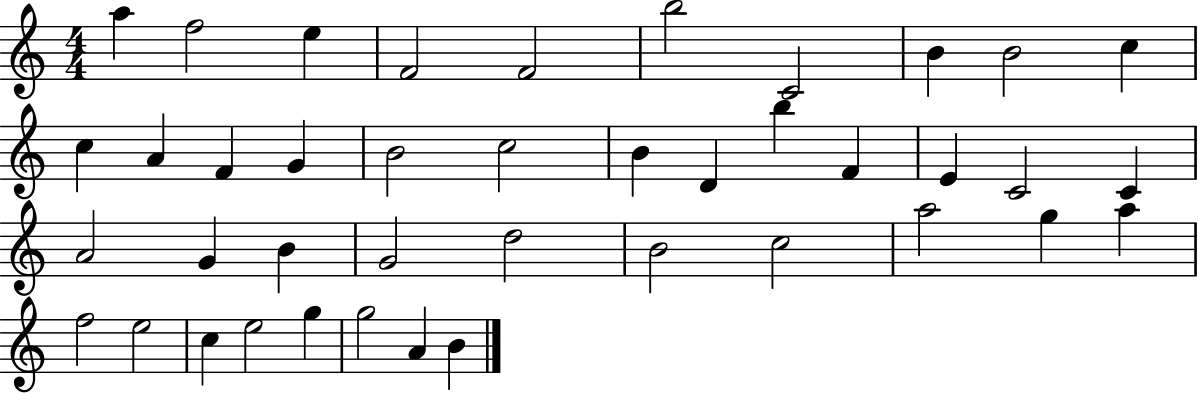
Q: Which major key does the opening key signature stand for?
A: C major